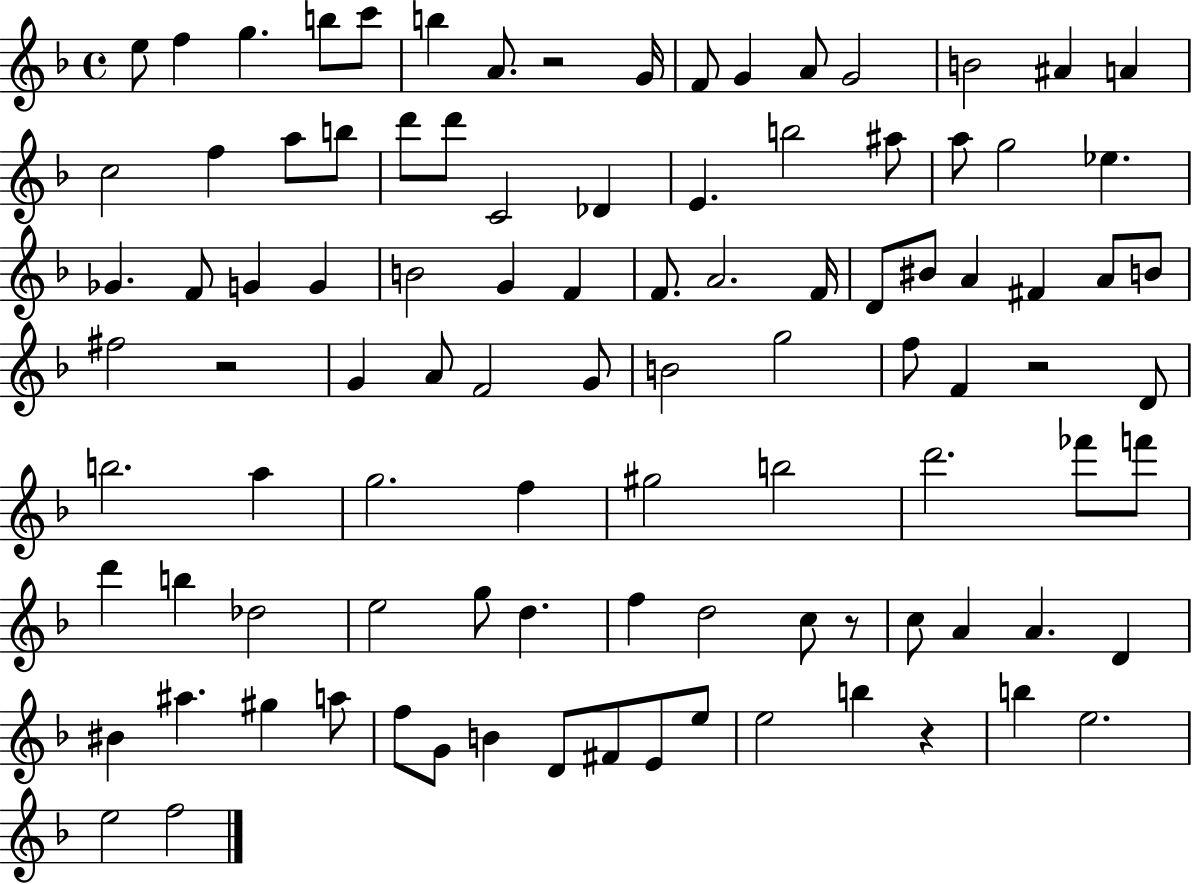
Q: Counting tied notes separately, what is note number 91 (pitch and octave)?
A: B5